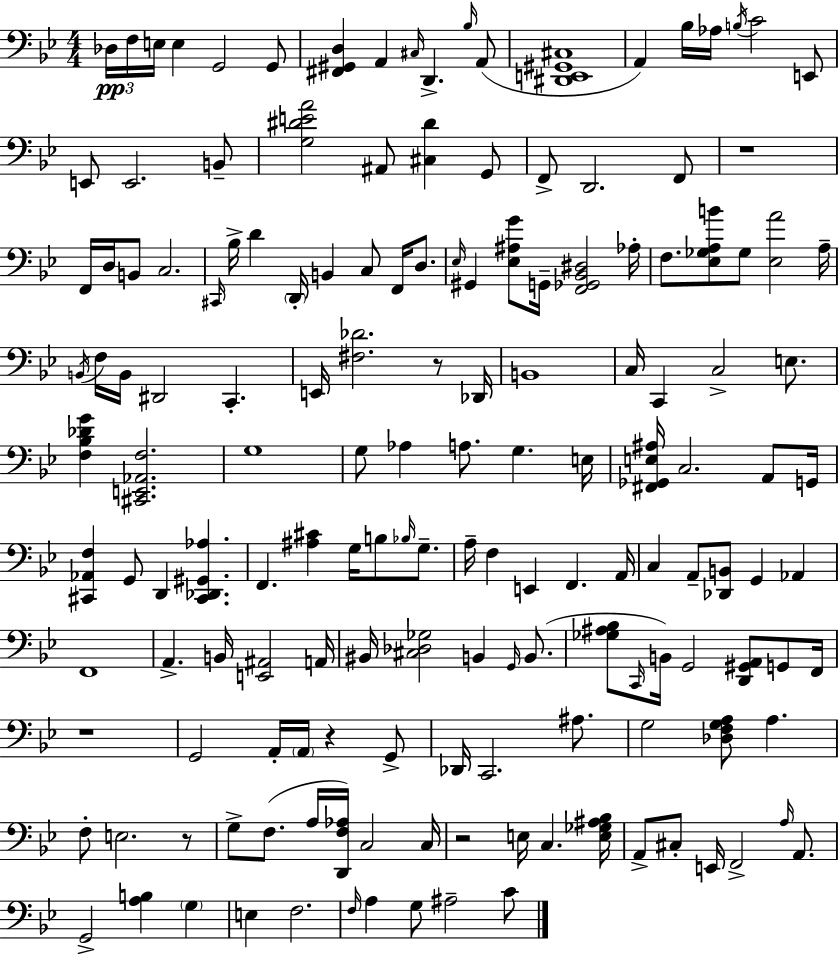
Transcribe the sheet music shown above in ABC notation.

X:1
T:
M:4/4
L:1/8
K:Bb clef=bass
(3!pp!_D,/2 F,/2 =E,/2 =E,2 G,,4 G,, | [^F,,^G,,D,]2 A,,2 {^C,/2} !accent!D,,3 {B,/2} (A,, | [^D,,=E,,^G,,^C,]8 | A,,2) B,/2 _A,/2 {/=B,/2} C4 =E,, |
=E,, =E,,6 !tenuto!=B,, | [G,^D=EA]4 ^A,, [^C,^D]2 G,, | !accent!F,, D,,6 F,, | z8 |
F,,/2 D,/2 =B,, C,6 | {^C,,/2} !accent!B,/2 D2 .D,,/2 =B,,2 =C, F,,/2 D,3/2 | {E,/2} ^G,,2 [E,^A,=G] !tenuto!=G,,/2 [F,,_G,,B,,^D,]4 ._A,/2 | F,3/2 [E,_G,A,=B] _G, [E,A]4 !tenuto!A,/2 |
{/=B,,/2} F,/2 =B,,/2 ^D,,4 .C,,3 | =E,,/2 [^F,_D]6 z _D,,/2 | =B,,8 | C,/2 C,,2 !accent!C,4 =E,3/2 |
[F,B,_DG]2 [^C,,=E,,_A,,F,]6 | G,8 | G, _A,2 =A,3/2 G,3 =E,/2 | [^F,,_G,,=E,^A,]/2 C,6 =A,, =G,,/2 |
[^C,,_A,,F,]2 G,, D,,2 [^C,,_D,,^G,,_A,]3 | F,,3 [^A,^C]2 G,/2 =B, {_B,/2} !tenuto!G,3/2 | !tenuto!A,/2 F,2 =E,,2 F,,3 A,,/2 | C,2 !tenuto!A,, [_D,,=B,,] G,,2 _A,,2 |
F,,8 | !accent!A,,3 =B,,/2 [=E,,^A,,]4 =A,,/2 | ^B,,/2 [^C,_D,_G,]4 =B,,2 {=G,,/2} (=B,,3/2 | [_G,^A,B,] {C,,/2} =B,,/2) =G,,4 [D,,^G,,=A,,] =G,, F,,/2 |
z8 | G,,4 .A,,/2 A,,/2 z2 !accent!G,, | _D,,/2 C,,6 ^A,3/2 | G,4 [_D,F,G,A,] A,3 |
.F, =E,6 z | !accent!G, (F,3/2 A,/2 [D,,F,_A,]/2) C,4 C,/2 | z4 =E,/2 C,3 [=E,_G,^A,B,]/2 | !accent!A,, .^C, =E,,/2 !accent!F,,4 {A,/2} A,,3/2 |
!accent!G,,4 [A,=B,]2 G,2 | =E,2 F,6 | {F,/2} A,2 G, !tenuto!^A,4 C |]